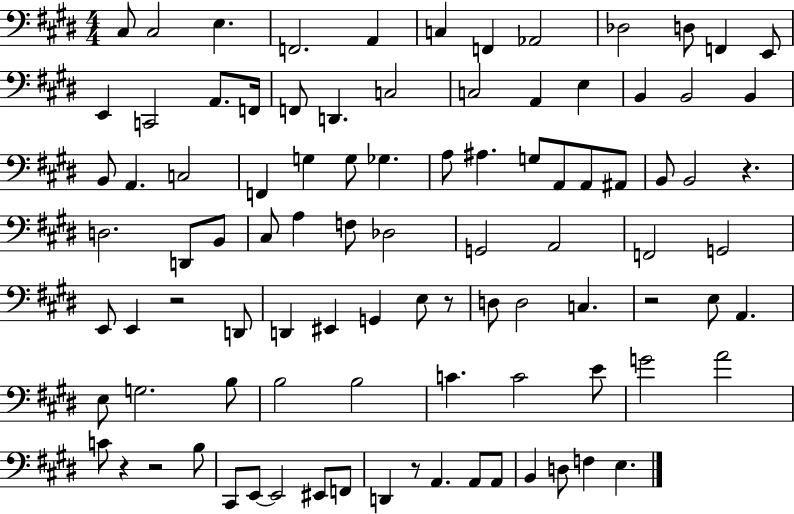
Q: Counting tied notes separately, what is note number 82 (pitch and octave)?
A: A2